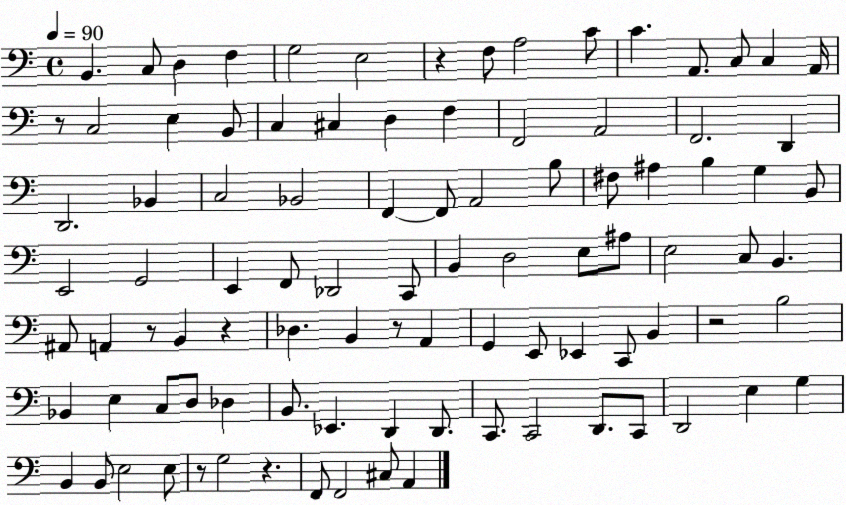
X:1
T:
M:C
L:1/8
Q:1/4=90
K:C clef=bass
B,,3 C, D,2 F,2 | G,4 E,4 | z2 F, A,4 C | C3 A,,3/2 C, C,2 A,,/2 |
z C,4 E,2 B,, | C,2 ^C,2 D,2 F,2 | F,,4 A,,4 | F,,6 D,,2 |
D,,6 _B,,2 | C,4 _B,,4 | F,,2- F,, A,,4 B, | ^F, ^A,2 B,2 G,2 B,, |
E,,4 G,,4 | E,,2 F,, _D,,4 C,, | B,,2 D,4 E, ^A, | E,4 C, B,,3 |
^A,, =A,,2 z B,,2 z2 | _D,3 B,,2 z A,,2 | G,,2 E,, _E,,2 C,, B,,2 | z4 B,4 |
_B,,2 E,2 C, D, _D,2 | B,,3/2 _E,,3 D,,2 D,,3/2 | C,,3/2 C,,4 D,,3/2 C,, | D,,4 E,2 G,2 |
B,,2 B,, E,4 E, | z G,4 z3 | F,, F,,4 ^C, A,,2 |]